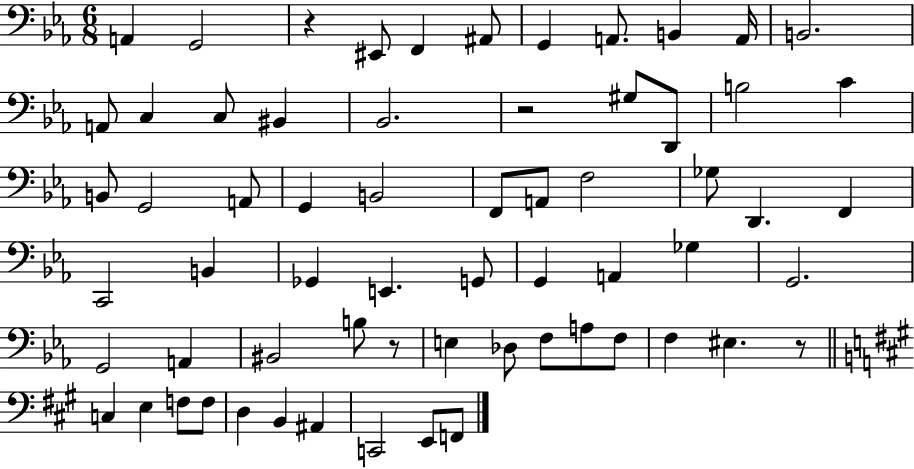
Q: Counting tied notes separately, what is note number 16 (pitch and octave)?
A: G#3